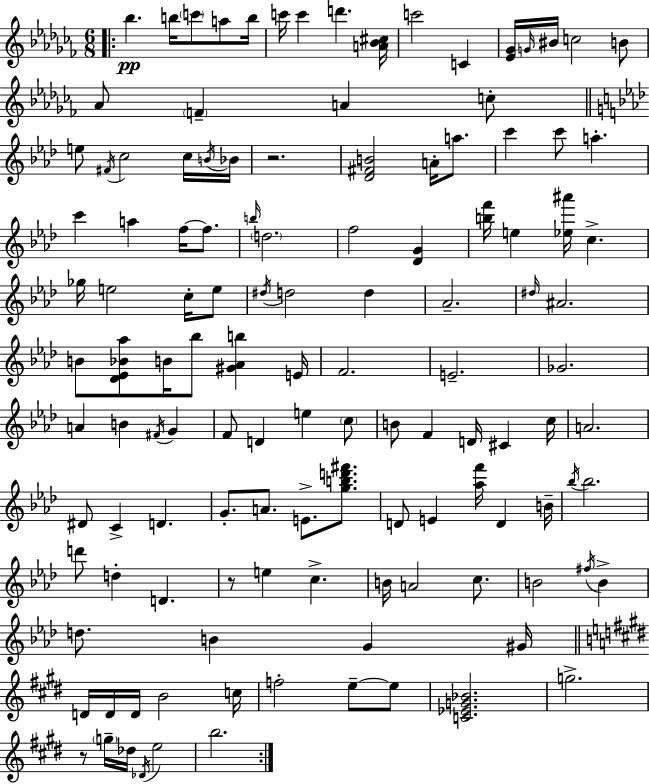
Bb5/q. B5/s C6/e A5/e B5/s C6/s C6/q D6/q. [A4,Bb4,C#5]/s C6/h C4/q [Eb4,Gb4]/s {G4/s} B#4/s C5/h B4/e Ab4/e F4/q A4/q C5/e E5/e {F#4/s} C5/h C5/s {B4/s} Bb4/s R/h. [Db4,F#4,B4]/h A4/s A5/e. C6/q C6/e A5/q. C6/q A5/q F5/s F5/e. {B5/s} D5/h. F5/h [Db4,G4]/q [B5,F6]/s E5/q [Eb5,A#6]/s C5/q. Gb5/s E5/h C5/s E5/e {D#5/s} D5/h D5/q Ab4/h. {D#5/s} A#4/h. B4/e [Db4,Eb4,Bb4,Ab5]/e B4/s Bb5/e [G#4,Ab4,B5]/q E4/s F4/h. E4/h. Gb4/h. A4/q B4/q {F#4/s} G4/q F4/e D4/q E5/q C5/e B4/e F4/q D4/s C#4/q C5/s A4/h. D#4/e C4/q D4/q. G4/e. A4/e. E4/e. [G5,B5,D6,F#6]/e. D4/e E4/q [Ab5,F6]/s D4/q B4/s {Bb5/s} Bb5/h. D6/e D5/q D4/q. R/e E5/q C5/q. B4/s A4/h C5/e. B4/h {F#5/s} B4/q D5/e. B4/q G4/q G#4/s D4/s D4/s D4/s B4/h C5/s F5/h E5/e E5/e [C4,Eb4,G4,Bb4]/h. G5/h. R/e G5/s Db5/s {Db4/s} E5/h B5/h.